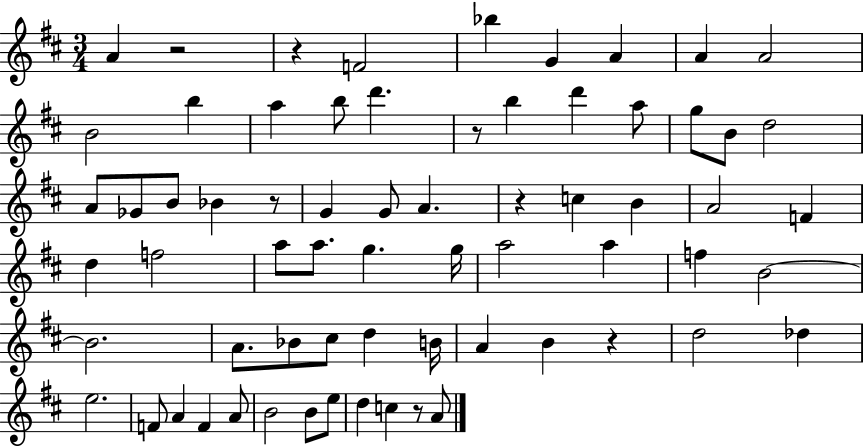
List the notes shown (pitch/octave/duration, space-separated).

A4/q R/h R/q F4/h Bb5/q G4/q A4/q A4/q A4/h B4/h B5/q A5/q B5/e D6/q. R/e B5/q D6/q A5/e G5/e B4/e D5/h A4/e Gb4/e B4/e Bb4/q R/e G4/q G4/e A4/q. R/q C5/q B4/q A4/h F4/q D5/q F5/h A5/e A5/e. G5/q. G5/s A5/h A5/q F5/q B4/h B4/h. A4/e. Bb4/e C#5/e D5/q B4/s A4/q B4/q R/q D5/h Db5/q E5/h. F4/e A4/q F4/q A4/e B4/h B4/e E5/e D5/q C5/q R/e A4/e